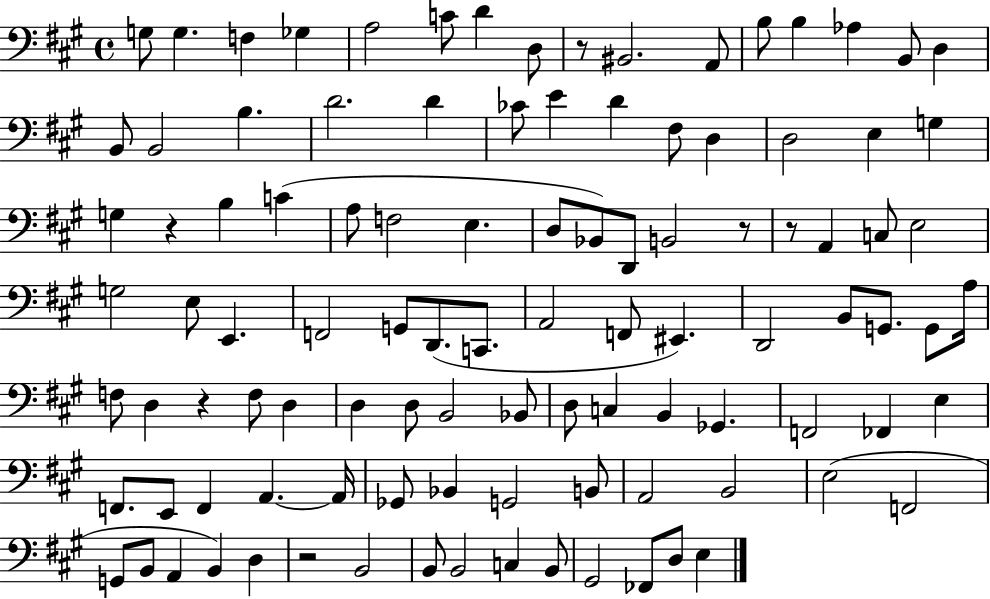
X:1
T:
M:C
L:1/8
K:A clef=bass
=G, =G,3 =F,2 _G,2 | A,4 =C D2 D, | z ^B,,6 A,, | B, B,2 _A,2 B,, D,2 |
B,, B,,4 B,3 | D6 D2 | _C E2 D2 F, D,2 | D,4 E,2 =G,2 |
=G,2 z2 B,2 (=C2 | A, =F,4 E,3 | D, _B,,) D,, =B,,4 z | z A,,2 =C, E,4 |
=G,4 E, E,,3 | =F,,4 =G,, (D,,3/2 =C,,3/2 | A,,4 =F,, ^E,,3) | D,,4 B,, =G,,3/2 =G,, A,/2 |
=F, D,2 z2 =F, D,2 | D,2 D, B,,4 _B,, | D, =C,2 B,,2 _G,,3 | =F,,4 _F,,2 E,2 |
=F,,3/2 E,, =F,,2 A,,3- A,,/2 | _G,, _B,,2 =G,,4 =B,, | A,,4 B,,4 | (E,4 =F,,4 |
=G,, B,, A,,2 B,,2) D,2 | z4 B,,4 | B,, B,,4 =C,2 B,, | G,,4 _F,, D, E,2 |]